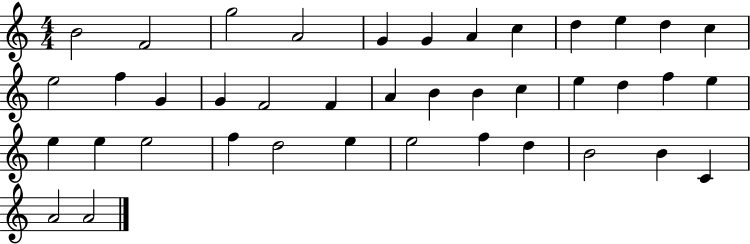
X:1
T:
M:4/4
L:1/8
K:C
B4 F4 | g4 A4 | G2 G2 A2 c2 | d2 e2 d2 c2 |
e4 f2 G2 | G2 F4 F2 | A2 B2 B2 c2 | e2 d2 f2 e2 |
e2 e2 e4 | f2 d4 e2 | e4 f2 d2 | B4 B2 C2 |
A4 A4 |]